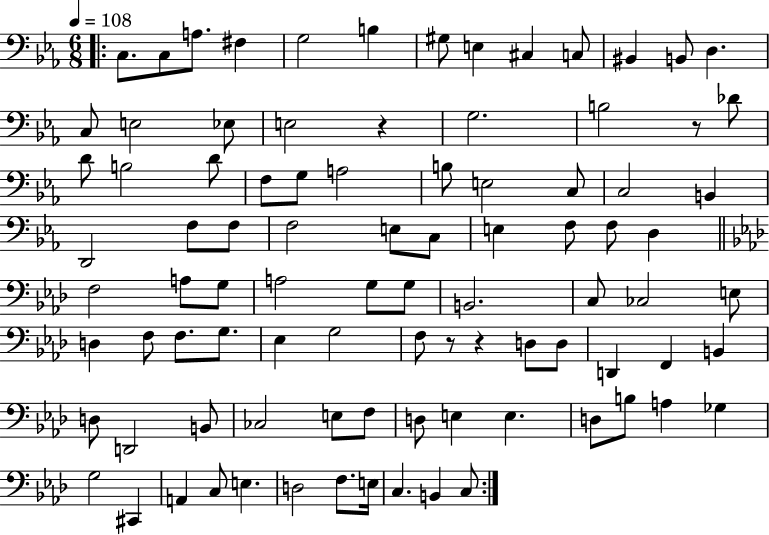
C3/e. C3/e A3/e. F#3/q G3/h B3/q G#3/e E3/q C#3/q C3/e B#2/q B2/e D3/q. C3/e E3/h Eb3/e E3/h R/q G3/h. B3/h R/e Db4/e D4/e B3/h D4/e F3/e G3/e A3/h B3/e E3/h C3/e C3/h B2/q D2/h F3/e F3/e F3/h E3/e C3/e E3/q F3/e F3/e D3/q F3/h A3/e G3/e A3/h G3/e G3/e B2/h. C3/e Cb3/h E3/e D3/q F3/e F3/e. G3/e. Eb3/q G3/h F3/e R/e R/q D3/e D3/e D2/q F2/q B2/q D3/e D2/h B2/e Cb3/h E3/e F3/e D3/e E3/q E3/q. D3/e B3/e A3/q Gb3/q G3/h C#2/q A2/q C3/e E3/q. D3/h F3/e. E3/s C3/q. B2/q C3/e